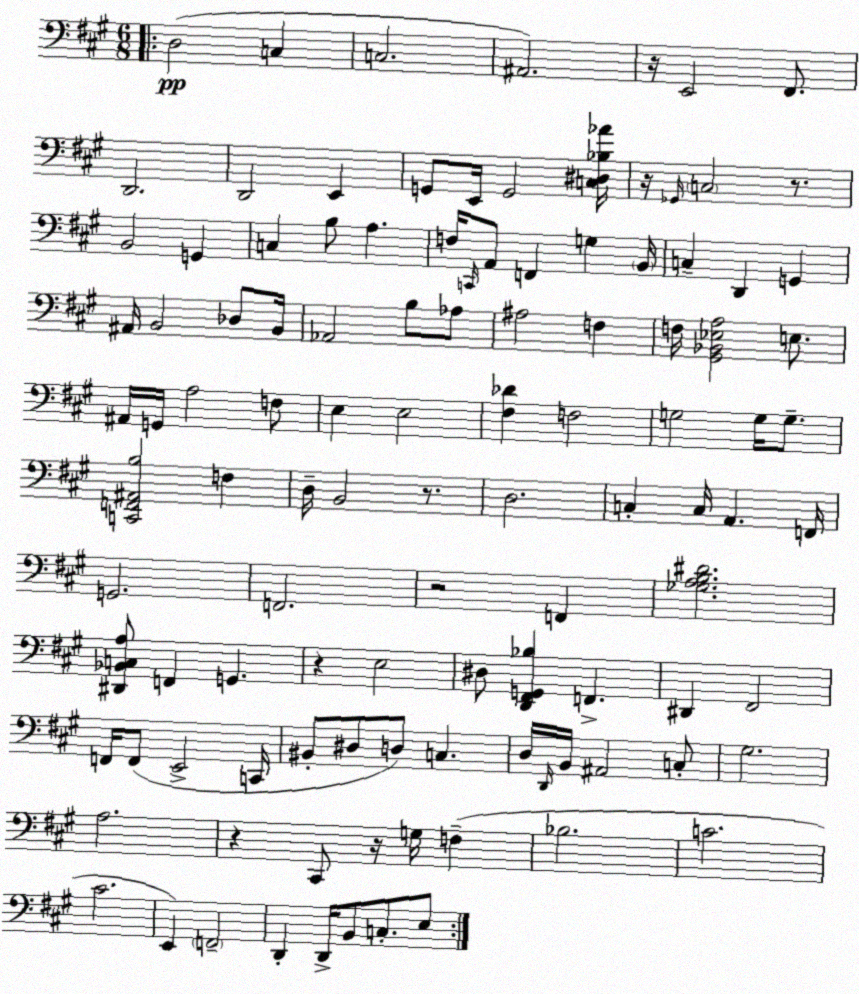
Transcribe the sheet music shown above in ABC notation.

X:1
T:
M:6/8
L:1/8
K:A clef=bass
|: (!pp!D,4 =C,2 | =C,6 | ^A,,6) | z/2 E,,4 F,,3/2 |
D,,6 | D,,4 E,,2 | =G,, E,,/2 =G,,4 [=C,^D,_B,_A]/2 | z/2 {_G,,/2} =C,4 z3/2 |
B,,4 =G,,2 | =C,2 B, A,3 | =F,/2 {=C,,/2} A,, =F,,2 =G,2 B,,/2 | !tenuto!=C,2 D,,2 =G,,2 |
^A,,/2 B,,4 _D, B,,/2 | _A,,4 B, _A, | ^A,4 =F,2 | =F,/2 [G,,_B,,_E,A,]4 =E,3/2 |
^A,,/2 =G,,/2 =A,4 =F, | E,2 E,4 | [F,_D]2 =F,4 | =G,4 =G,/2 !tenuto!=G,3/2 |
[=C,,=F,,^A,,B,]4 =F,2 | !tenuto!D,/2 B,,4 z3/2 | D,6 | .=C,2 =C,/2 A,,3 =F,,/2 |
=G,,6 | =F,,6 | z4 =F,,2 | [_G,A,B,^D]6 |
[^D,,_B,,=C,A,] =F,,2 =G,,3 | z2 E,4 | ^D, [=D,,F,,=G,,_B,]2 !accent!=F,,3 | ^D,,2 F,,4 |
=F,,/2 (=F,, !accent!E,,4 =C,,/2 | .^B,, ^D, =D,) =C,3 | D,/2 {D,,/2} B,,/2 ^A,,4 .=C, | G,6 |
A,6 | z2 C,, z/2 =G,/2 (!tenuto!=F,2 | _B,6 | =C6 |
C6 | E,,2) !tenuto!=F,,4 | .D,,2 !accent!D,,/2 B,, .=C,3/2 E, :|